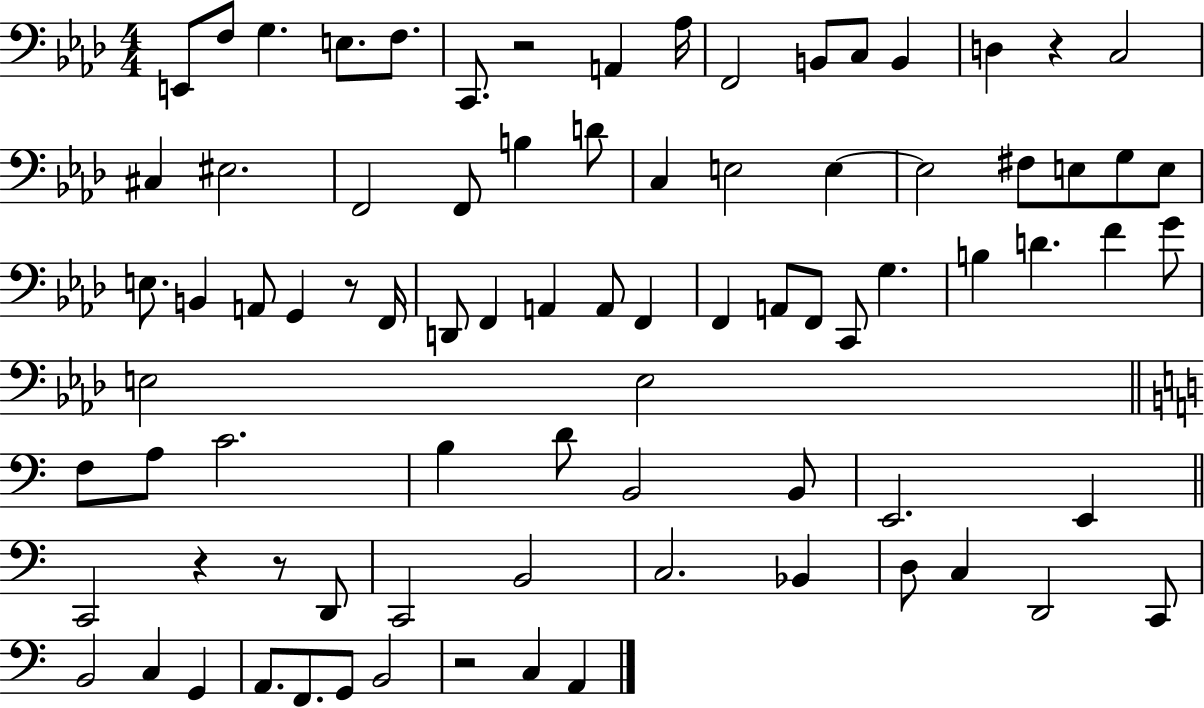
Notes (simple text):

E2/e F3/e G3/q. E3/e. F3/e. C2/e. R/h A2/q Ab3/s F2/h B2/e C3/e B2/q D3/q R/q C3/h C#3/q E#3/h. F2/h F2/e B3/q D4/e C3/q E3/h E3/q E3/h F#3/e E3/e G3/e E3/e E3/e. B2/q A2/e G2/q R/e F2/s D2/e F2/q A2/q A2/e F2/q F2/q A2/e F2/e C2/e G3/q. B3/q D4/q. F4/q G4/e E3/h E3/h F3/e A3/e C4/h. B3/q D4/e B2/h B2/e E2/h. E2/q C2/h R/q R/e D2/e C2/h B2/h C3/h. Bb2/q D3/e C3/q D2/h C2/e B2/h C3/q G2/q A2/e. F2/e. G2/e B2/h R/h C3/q A2/q